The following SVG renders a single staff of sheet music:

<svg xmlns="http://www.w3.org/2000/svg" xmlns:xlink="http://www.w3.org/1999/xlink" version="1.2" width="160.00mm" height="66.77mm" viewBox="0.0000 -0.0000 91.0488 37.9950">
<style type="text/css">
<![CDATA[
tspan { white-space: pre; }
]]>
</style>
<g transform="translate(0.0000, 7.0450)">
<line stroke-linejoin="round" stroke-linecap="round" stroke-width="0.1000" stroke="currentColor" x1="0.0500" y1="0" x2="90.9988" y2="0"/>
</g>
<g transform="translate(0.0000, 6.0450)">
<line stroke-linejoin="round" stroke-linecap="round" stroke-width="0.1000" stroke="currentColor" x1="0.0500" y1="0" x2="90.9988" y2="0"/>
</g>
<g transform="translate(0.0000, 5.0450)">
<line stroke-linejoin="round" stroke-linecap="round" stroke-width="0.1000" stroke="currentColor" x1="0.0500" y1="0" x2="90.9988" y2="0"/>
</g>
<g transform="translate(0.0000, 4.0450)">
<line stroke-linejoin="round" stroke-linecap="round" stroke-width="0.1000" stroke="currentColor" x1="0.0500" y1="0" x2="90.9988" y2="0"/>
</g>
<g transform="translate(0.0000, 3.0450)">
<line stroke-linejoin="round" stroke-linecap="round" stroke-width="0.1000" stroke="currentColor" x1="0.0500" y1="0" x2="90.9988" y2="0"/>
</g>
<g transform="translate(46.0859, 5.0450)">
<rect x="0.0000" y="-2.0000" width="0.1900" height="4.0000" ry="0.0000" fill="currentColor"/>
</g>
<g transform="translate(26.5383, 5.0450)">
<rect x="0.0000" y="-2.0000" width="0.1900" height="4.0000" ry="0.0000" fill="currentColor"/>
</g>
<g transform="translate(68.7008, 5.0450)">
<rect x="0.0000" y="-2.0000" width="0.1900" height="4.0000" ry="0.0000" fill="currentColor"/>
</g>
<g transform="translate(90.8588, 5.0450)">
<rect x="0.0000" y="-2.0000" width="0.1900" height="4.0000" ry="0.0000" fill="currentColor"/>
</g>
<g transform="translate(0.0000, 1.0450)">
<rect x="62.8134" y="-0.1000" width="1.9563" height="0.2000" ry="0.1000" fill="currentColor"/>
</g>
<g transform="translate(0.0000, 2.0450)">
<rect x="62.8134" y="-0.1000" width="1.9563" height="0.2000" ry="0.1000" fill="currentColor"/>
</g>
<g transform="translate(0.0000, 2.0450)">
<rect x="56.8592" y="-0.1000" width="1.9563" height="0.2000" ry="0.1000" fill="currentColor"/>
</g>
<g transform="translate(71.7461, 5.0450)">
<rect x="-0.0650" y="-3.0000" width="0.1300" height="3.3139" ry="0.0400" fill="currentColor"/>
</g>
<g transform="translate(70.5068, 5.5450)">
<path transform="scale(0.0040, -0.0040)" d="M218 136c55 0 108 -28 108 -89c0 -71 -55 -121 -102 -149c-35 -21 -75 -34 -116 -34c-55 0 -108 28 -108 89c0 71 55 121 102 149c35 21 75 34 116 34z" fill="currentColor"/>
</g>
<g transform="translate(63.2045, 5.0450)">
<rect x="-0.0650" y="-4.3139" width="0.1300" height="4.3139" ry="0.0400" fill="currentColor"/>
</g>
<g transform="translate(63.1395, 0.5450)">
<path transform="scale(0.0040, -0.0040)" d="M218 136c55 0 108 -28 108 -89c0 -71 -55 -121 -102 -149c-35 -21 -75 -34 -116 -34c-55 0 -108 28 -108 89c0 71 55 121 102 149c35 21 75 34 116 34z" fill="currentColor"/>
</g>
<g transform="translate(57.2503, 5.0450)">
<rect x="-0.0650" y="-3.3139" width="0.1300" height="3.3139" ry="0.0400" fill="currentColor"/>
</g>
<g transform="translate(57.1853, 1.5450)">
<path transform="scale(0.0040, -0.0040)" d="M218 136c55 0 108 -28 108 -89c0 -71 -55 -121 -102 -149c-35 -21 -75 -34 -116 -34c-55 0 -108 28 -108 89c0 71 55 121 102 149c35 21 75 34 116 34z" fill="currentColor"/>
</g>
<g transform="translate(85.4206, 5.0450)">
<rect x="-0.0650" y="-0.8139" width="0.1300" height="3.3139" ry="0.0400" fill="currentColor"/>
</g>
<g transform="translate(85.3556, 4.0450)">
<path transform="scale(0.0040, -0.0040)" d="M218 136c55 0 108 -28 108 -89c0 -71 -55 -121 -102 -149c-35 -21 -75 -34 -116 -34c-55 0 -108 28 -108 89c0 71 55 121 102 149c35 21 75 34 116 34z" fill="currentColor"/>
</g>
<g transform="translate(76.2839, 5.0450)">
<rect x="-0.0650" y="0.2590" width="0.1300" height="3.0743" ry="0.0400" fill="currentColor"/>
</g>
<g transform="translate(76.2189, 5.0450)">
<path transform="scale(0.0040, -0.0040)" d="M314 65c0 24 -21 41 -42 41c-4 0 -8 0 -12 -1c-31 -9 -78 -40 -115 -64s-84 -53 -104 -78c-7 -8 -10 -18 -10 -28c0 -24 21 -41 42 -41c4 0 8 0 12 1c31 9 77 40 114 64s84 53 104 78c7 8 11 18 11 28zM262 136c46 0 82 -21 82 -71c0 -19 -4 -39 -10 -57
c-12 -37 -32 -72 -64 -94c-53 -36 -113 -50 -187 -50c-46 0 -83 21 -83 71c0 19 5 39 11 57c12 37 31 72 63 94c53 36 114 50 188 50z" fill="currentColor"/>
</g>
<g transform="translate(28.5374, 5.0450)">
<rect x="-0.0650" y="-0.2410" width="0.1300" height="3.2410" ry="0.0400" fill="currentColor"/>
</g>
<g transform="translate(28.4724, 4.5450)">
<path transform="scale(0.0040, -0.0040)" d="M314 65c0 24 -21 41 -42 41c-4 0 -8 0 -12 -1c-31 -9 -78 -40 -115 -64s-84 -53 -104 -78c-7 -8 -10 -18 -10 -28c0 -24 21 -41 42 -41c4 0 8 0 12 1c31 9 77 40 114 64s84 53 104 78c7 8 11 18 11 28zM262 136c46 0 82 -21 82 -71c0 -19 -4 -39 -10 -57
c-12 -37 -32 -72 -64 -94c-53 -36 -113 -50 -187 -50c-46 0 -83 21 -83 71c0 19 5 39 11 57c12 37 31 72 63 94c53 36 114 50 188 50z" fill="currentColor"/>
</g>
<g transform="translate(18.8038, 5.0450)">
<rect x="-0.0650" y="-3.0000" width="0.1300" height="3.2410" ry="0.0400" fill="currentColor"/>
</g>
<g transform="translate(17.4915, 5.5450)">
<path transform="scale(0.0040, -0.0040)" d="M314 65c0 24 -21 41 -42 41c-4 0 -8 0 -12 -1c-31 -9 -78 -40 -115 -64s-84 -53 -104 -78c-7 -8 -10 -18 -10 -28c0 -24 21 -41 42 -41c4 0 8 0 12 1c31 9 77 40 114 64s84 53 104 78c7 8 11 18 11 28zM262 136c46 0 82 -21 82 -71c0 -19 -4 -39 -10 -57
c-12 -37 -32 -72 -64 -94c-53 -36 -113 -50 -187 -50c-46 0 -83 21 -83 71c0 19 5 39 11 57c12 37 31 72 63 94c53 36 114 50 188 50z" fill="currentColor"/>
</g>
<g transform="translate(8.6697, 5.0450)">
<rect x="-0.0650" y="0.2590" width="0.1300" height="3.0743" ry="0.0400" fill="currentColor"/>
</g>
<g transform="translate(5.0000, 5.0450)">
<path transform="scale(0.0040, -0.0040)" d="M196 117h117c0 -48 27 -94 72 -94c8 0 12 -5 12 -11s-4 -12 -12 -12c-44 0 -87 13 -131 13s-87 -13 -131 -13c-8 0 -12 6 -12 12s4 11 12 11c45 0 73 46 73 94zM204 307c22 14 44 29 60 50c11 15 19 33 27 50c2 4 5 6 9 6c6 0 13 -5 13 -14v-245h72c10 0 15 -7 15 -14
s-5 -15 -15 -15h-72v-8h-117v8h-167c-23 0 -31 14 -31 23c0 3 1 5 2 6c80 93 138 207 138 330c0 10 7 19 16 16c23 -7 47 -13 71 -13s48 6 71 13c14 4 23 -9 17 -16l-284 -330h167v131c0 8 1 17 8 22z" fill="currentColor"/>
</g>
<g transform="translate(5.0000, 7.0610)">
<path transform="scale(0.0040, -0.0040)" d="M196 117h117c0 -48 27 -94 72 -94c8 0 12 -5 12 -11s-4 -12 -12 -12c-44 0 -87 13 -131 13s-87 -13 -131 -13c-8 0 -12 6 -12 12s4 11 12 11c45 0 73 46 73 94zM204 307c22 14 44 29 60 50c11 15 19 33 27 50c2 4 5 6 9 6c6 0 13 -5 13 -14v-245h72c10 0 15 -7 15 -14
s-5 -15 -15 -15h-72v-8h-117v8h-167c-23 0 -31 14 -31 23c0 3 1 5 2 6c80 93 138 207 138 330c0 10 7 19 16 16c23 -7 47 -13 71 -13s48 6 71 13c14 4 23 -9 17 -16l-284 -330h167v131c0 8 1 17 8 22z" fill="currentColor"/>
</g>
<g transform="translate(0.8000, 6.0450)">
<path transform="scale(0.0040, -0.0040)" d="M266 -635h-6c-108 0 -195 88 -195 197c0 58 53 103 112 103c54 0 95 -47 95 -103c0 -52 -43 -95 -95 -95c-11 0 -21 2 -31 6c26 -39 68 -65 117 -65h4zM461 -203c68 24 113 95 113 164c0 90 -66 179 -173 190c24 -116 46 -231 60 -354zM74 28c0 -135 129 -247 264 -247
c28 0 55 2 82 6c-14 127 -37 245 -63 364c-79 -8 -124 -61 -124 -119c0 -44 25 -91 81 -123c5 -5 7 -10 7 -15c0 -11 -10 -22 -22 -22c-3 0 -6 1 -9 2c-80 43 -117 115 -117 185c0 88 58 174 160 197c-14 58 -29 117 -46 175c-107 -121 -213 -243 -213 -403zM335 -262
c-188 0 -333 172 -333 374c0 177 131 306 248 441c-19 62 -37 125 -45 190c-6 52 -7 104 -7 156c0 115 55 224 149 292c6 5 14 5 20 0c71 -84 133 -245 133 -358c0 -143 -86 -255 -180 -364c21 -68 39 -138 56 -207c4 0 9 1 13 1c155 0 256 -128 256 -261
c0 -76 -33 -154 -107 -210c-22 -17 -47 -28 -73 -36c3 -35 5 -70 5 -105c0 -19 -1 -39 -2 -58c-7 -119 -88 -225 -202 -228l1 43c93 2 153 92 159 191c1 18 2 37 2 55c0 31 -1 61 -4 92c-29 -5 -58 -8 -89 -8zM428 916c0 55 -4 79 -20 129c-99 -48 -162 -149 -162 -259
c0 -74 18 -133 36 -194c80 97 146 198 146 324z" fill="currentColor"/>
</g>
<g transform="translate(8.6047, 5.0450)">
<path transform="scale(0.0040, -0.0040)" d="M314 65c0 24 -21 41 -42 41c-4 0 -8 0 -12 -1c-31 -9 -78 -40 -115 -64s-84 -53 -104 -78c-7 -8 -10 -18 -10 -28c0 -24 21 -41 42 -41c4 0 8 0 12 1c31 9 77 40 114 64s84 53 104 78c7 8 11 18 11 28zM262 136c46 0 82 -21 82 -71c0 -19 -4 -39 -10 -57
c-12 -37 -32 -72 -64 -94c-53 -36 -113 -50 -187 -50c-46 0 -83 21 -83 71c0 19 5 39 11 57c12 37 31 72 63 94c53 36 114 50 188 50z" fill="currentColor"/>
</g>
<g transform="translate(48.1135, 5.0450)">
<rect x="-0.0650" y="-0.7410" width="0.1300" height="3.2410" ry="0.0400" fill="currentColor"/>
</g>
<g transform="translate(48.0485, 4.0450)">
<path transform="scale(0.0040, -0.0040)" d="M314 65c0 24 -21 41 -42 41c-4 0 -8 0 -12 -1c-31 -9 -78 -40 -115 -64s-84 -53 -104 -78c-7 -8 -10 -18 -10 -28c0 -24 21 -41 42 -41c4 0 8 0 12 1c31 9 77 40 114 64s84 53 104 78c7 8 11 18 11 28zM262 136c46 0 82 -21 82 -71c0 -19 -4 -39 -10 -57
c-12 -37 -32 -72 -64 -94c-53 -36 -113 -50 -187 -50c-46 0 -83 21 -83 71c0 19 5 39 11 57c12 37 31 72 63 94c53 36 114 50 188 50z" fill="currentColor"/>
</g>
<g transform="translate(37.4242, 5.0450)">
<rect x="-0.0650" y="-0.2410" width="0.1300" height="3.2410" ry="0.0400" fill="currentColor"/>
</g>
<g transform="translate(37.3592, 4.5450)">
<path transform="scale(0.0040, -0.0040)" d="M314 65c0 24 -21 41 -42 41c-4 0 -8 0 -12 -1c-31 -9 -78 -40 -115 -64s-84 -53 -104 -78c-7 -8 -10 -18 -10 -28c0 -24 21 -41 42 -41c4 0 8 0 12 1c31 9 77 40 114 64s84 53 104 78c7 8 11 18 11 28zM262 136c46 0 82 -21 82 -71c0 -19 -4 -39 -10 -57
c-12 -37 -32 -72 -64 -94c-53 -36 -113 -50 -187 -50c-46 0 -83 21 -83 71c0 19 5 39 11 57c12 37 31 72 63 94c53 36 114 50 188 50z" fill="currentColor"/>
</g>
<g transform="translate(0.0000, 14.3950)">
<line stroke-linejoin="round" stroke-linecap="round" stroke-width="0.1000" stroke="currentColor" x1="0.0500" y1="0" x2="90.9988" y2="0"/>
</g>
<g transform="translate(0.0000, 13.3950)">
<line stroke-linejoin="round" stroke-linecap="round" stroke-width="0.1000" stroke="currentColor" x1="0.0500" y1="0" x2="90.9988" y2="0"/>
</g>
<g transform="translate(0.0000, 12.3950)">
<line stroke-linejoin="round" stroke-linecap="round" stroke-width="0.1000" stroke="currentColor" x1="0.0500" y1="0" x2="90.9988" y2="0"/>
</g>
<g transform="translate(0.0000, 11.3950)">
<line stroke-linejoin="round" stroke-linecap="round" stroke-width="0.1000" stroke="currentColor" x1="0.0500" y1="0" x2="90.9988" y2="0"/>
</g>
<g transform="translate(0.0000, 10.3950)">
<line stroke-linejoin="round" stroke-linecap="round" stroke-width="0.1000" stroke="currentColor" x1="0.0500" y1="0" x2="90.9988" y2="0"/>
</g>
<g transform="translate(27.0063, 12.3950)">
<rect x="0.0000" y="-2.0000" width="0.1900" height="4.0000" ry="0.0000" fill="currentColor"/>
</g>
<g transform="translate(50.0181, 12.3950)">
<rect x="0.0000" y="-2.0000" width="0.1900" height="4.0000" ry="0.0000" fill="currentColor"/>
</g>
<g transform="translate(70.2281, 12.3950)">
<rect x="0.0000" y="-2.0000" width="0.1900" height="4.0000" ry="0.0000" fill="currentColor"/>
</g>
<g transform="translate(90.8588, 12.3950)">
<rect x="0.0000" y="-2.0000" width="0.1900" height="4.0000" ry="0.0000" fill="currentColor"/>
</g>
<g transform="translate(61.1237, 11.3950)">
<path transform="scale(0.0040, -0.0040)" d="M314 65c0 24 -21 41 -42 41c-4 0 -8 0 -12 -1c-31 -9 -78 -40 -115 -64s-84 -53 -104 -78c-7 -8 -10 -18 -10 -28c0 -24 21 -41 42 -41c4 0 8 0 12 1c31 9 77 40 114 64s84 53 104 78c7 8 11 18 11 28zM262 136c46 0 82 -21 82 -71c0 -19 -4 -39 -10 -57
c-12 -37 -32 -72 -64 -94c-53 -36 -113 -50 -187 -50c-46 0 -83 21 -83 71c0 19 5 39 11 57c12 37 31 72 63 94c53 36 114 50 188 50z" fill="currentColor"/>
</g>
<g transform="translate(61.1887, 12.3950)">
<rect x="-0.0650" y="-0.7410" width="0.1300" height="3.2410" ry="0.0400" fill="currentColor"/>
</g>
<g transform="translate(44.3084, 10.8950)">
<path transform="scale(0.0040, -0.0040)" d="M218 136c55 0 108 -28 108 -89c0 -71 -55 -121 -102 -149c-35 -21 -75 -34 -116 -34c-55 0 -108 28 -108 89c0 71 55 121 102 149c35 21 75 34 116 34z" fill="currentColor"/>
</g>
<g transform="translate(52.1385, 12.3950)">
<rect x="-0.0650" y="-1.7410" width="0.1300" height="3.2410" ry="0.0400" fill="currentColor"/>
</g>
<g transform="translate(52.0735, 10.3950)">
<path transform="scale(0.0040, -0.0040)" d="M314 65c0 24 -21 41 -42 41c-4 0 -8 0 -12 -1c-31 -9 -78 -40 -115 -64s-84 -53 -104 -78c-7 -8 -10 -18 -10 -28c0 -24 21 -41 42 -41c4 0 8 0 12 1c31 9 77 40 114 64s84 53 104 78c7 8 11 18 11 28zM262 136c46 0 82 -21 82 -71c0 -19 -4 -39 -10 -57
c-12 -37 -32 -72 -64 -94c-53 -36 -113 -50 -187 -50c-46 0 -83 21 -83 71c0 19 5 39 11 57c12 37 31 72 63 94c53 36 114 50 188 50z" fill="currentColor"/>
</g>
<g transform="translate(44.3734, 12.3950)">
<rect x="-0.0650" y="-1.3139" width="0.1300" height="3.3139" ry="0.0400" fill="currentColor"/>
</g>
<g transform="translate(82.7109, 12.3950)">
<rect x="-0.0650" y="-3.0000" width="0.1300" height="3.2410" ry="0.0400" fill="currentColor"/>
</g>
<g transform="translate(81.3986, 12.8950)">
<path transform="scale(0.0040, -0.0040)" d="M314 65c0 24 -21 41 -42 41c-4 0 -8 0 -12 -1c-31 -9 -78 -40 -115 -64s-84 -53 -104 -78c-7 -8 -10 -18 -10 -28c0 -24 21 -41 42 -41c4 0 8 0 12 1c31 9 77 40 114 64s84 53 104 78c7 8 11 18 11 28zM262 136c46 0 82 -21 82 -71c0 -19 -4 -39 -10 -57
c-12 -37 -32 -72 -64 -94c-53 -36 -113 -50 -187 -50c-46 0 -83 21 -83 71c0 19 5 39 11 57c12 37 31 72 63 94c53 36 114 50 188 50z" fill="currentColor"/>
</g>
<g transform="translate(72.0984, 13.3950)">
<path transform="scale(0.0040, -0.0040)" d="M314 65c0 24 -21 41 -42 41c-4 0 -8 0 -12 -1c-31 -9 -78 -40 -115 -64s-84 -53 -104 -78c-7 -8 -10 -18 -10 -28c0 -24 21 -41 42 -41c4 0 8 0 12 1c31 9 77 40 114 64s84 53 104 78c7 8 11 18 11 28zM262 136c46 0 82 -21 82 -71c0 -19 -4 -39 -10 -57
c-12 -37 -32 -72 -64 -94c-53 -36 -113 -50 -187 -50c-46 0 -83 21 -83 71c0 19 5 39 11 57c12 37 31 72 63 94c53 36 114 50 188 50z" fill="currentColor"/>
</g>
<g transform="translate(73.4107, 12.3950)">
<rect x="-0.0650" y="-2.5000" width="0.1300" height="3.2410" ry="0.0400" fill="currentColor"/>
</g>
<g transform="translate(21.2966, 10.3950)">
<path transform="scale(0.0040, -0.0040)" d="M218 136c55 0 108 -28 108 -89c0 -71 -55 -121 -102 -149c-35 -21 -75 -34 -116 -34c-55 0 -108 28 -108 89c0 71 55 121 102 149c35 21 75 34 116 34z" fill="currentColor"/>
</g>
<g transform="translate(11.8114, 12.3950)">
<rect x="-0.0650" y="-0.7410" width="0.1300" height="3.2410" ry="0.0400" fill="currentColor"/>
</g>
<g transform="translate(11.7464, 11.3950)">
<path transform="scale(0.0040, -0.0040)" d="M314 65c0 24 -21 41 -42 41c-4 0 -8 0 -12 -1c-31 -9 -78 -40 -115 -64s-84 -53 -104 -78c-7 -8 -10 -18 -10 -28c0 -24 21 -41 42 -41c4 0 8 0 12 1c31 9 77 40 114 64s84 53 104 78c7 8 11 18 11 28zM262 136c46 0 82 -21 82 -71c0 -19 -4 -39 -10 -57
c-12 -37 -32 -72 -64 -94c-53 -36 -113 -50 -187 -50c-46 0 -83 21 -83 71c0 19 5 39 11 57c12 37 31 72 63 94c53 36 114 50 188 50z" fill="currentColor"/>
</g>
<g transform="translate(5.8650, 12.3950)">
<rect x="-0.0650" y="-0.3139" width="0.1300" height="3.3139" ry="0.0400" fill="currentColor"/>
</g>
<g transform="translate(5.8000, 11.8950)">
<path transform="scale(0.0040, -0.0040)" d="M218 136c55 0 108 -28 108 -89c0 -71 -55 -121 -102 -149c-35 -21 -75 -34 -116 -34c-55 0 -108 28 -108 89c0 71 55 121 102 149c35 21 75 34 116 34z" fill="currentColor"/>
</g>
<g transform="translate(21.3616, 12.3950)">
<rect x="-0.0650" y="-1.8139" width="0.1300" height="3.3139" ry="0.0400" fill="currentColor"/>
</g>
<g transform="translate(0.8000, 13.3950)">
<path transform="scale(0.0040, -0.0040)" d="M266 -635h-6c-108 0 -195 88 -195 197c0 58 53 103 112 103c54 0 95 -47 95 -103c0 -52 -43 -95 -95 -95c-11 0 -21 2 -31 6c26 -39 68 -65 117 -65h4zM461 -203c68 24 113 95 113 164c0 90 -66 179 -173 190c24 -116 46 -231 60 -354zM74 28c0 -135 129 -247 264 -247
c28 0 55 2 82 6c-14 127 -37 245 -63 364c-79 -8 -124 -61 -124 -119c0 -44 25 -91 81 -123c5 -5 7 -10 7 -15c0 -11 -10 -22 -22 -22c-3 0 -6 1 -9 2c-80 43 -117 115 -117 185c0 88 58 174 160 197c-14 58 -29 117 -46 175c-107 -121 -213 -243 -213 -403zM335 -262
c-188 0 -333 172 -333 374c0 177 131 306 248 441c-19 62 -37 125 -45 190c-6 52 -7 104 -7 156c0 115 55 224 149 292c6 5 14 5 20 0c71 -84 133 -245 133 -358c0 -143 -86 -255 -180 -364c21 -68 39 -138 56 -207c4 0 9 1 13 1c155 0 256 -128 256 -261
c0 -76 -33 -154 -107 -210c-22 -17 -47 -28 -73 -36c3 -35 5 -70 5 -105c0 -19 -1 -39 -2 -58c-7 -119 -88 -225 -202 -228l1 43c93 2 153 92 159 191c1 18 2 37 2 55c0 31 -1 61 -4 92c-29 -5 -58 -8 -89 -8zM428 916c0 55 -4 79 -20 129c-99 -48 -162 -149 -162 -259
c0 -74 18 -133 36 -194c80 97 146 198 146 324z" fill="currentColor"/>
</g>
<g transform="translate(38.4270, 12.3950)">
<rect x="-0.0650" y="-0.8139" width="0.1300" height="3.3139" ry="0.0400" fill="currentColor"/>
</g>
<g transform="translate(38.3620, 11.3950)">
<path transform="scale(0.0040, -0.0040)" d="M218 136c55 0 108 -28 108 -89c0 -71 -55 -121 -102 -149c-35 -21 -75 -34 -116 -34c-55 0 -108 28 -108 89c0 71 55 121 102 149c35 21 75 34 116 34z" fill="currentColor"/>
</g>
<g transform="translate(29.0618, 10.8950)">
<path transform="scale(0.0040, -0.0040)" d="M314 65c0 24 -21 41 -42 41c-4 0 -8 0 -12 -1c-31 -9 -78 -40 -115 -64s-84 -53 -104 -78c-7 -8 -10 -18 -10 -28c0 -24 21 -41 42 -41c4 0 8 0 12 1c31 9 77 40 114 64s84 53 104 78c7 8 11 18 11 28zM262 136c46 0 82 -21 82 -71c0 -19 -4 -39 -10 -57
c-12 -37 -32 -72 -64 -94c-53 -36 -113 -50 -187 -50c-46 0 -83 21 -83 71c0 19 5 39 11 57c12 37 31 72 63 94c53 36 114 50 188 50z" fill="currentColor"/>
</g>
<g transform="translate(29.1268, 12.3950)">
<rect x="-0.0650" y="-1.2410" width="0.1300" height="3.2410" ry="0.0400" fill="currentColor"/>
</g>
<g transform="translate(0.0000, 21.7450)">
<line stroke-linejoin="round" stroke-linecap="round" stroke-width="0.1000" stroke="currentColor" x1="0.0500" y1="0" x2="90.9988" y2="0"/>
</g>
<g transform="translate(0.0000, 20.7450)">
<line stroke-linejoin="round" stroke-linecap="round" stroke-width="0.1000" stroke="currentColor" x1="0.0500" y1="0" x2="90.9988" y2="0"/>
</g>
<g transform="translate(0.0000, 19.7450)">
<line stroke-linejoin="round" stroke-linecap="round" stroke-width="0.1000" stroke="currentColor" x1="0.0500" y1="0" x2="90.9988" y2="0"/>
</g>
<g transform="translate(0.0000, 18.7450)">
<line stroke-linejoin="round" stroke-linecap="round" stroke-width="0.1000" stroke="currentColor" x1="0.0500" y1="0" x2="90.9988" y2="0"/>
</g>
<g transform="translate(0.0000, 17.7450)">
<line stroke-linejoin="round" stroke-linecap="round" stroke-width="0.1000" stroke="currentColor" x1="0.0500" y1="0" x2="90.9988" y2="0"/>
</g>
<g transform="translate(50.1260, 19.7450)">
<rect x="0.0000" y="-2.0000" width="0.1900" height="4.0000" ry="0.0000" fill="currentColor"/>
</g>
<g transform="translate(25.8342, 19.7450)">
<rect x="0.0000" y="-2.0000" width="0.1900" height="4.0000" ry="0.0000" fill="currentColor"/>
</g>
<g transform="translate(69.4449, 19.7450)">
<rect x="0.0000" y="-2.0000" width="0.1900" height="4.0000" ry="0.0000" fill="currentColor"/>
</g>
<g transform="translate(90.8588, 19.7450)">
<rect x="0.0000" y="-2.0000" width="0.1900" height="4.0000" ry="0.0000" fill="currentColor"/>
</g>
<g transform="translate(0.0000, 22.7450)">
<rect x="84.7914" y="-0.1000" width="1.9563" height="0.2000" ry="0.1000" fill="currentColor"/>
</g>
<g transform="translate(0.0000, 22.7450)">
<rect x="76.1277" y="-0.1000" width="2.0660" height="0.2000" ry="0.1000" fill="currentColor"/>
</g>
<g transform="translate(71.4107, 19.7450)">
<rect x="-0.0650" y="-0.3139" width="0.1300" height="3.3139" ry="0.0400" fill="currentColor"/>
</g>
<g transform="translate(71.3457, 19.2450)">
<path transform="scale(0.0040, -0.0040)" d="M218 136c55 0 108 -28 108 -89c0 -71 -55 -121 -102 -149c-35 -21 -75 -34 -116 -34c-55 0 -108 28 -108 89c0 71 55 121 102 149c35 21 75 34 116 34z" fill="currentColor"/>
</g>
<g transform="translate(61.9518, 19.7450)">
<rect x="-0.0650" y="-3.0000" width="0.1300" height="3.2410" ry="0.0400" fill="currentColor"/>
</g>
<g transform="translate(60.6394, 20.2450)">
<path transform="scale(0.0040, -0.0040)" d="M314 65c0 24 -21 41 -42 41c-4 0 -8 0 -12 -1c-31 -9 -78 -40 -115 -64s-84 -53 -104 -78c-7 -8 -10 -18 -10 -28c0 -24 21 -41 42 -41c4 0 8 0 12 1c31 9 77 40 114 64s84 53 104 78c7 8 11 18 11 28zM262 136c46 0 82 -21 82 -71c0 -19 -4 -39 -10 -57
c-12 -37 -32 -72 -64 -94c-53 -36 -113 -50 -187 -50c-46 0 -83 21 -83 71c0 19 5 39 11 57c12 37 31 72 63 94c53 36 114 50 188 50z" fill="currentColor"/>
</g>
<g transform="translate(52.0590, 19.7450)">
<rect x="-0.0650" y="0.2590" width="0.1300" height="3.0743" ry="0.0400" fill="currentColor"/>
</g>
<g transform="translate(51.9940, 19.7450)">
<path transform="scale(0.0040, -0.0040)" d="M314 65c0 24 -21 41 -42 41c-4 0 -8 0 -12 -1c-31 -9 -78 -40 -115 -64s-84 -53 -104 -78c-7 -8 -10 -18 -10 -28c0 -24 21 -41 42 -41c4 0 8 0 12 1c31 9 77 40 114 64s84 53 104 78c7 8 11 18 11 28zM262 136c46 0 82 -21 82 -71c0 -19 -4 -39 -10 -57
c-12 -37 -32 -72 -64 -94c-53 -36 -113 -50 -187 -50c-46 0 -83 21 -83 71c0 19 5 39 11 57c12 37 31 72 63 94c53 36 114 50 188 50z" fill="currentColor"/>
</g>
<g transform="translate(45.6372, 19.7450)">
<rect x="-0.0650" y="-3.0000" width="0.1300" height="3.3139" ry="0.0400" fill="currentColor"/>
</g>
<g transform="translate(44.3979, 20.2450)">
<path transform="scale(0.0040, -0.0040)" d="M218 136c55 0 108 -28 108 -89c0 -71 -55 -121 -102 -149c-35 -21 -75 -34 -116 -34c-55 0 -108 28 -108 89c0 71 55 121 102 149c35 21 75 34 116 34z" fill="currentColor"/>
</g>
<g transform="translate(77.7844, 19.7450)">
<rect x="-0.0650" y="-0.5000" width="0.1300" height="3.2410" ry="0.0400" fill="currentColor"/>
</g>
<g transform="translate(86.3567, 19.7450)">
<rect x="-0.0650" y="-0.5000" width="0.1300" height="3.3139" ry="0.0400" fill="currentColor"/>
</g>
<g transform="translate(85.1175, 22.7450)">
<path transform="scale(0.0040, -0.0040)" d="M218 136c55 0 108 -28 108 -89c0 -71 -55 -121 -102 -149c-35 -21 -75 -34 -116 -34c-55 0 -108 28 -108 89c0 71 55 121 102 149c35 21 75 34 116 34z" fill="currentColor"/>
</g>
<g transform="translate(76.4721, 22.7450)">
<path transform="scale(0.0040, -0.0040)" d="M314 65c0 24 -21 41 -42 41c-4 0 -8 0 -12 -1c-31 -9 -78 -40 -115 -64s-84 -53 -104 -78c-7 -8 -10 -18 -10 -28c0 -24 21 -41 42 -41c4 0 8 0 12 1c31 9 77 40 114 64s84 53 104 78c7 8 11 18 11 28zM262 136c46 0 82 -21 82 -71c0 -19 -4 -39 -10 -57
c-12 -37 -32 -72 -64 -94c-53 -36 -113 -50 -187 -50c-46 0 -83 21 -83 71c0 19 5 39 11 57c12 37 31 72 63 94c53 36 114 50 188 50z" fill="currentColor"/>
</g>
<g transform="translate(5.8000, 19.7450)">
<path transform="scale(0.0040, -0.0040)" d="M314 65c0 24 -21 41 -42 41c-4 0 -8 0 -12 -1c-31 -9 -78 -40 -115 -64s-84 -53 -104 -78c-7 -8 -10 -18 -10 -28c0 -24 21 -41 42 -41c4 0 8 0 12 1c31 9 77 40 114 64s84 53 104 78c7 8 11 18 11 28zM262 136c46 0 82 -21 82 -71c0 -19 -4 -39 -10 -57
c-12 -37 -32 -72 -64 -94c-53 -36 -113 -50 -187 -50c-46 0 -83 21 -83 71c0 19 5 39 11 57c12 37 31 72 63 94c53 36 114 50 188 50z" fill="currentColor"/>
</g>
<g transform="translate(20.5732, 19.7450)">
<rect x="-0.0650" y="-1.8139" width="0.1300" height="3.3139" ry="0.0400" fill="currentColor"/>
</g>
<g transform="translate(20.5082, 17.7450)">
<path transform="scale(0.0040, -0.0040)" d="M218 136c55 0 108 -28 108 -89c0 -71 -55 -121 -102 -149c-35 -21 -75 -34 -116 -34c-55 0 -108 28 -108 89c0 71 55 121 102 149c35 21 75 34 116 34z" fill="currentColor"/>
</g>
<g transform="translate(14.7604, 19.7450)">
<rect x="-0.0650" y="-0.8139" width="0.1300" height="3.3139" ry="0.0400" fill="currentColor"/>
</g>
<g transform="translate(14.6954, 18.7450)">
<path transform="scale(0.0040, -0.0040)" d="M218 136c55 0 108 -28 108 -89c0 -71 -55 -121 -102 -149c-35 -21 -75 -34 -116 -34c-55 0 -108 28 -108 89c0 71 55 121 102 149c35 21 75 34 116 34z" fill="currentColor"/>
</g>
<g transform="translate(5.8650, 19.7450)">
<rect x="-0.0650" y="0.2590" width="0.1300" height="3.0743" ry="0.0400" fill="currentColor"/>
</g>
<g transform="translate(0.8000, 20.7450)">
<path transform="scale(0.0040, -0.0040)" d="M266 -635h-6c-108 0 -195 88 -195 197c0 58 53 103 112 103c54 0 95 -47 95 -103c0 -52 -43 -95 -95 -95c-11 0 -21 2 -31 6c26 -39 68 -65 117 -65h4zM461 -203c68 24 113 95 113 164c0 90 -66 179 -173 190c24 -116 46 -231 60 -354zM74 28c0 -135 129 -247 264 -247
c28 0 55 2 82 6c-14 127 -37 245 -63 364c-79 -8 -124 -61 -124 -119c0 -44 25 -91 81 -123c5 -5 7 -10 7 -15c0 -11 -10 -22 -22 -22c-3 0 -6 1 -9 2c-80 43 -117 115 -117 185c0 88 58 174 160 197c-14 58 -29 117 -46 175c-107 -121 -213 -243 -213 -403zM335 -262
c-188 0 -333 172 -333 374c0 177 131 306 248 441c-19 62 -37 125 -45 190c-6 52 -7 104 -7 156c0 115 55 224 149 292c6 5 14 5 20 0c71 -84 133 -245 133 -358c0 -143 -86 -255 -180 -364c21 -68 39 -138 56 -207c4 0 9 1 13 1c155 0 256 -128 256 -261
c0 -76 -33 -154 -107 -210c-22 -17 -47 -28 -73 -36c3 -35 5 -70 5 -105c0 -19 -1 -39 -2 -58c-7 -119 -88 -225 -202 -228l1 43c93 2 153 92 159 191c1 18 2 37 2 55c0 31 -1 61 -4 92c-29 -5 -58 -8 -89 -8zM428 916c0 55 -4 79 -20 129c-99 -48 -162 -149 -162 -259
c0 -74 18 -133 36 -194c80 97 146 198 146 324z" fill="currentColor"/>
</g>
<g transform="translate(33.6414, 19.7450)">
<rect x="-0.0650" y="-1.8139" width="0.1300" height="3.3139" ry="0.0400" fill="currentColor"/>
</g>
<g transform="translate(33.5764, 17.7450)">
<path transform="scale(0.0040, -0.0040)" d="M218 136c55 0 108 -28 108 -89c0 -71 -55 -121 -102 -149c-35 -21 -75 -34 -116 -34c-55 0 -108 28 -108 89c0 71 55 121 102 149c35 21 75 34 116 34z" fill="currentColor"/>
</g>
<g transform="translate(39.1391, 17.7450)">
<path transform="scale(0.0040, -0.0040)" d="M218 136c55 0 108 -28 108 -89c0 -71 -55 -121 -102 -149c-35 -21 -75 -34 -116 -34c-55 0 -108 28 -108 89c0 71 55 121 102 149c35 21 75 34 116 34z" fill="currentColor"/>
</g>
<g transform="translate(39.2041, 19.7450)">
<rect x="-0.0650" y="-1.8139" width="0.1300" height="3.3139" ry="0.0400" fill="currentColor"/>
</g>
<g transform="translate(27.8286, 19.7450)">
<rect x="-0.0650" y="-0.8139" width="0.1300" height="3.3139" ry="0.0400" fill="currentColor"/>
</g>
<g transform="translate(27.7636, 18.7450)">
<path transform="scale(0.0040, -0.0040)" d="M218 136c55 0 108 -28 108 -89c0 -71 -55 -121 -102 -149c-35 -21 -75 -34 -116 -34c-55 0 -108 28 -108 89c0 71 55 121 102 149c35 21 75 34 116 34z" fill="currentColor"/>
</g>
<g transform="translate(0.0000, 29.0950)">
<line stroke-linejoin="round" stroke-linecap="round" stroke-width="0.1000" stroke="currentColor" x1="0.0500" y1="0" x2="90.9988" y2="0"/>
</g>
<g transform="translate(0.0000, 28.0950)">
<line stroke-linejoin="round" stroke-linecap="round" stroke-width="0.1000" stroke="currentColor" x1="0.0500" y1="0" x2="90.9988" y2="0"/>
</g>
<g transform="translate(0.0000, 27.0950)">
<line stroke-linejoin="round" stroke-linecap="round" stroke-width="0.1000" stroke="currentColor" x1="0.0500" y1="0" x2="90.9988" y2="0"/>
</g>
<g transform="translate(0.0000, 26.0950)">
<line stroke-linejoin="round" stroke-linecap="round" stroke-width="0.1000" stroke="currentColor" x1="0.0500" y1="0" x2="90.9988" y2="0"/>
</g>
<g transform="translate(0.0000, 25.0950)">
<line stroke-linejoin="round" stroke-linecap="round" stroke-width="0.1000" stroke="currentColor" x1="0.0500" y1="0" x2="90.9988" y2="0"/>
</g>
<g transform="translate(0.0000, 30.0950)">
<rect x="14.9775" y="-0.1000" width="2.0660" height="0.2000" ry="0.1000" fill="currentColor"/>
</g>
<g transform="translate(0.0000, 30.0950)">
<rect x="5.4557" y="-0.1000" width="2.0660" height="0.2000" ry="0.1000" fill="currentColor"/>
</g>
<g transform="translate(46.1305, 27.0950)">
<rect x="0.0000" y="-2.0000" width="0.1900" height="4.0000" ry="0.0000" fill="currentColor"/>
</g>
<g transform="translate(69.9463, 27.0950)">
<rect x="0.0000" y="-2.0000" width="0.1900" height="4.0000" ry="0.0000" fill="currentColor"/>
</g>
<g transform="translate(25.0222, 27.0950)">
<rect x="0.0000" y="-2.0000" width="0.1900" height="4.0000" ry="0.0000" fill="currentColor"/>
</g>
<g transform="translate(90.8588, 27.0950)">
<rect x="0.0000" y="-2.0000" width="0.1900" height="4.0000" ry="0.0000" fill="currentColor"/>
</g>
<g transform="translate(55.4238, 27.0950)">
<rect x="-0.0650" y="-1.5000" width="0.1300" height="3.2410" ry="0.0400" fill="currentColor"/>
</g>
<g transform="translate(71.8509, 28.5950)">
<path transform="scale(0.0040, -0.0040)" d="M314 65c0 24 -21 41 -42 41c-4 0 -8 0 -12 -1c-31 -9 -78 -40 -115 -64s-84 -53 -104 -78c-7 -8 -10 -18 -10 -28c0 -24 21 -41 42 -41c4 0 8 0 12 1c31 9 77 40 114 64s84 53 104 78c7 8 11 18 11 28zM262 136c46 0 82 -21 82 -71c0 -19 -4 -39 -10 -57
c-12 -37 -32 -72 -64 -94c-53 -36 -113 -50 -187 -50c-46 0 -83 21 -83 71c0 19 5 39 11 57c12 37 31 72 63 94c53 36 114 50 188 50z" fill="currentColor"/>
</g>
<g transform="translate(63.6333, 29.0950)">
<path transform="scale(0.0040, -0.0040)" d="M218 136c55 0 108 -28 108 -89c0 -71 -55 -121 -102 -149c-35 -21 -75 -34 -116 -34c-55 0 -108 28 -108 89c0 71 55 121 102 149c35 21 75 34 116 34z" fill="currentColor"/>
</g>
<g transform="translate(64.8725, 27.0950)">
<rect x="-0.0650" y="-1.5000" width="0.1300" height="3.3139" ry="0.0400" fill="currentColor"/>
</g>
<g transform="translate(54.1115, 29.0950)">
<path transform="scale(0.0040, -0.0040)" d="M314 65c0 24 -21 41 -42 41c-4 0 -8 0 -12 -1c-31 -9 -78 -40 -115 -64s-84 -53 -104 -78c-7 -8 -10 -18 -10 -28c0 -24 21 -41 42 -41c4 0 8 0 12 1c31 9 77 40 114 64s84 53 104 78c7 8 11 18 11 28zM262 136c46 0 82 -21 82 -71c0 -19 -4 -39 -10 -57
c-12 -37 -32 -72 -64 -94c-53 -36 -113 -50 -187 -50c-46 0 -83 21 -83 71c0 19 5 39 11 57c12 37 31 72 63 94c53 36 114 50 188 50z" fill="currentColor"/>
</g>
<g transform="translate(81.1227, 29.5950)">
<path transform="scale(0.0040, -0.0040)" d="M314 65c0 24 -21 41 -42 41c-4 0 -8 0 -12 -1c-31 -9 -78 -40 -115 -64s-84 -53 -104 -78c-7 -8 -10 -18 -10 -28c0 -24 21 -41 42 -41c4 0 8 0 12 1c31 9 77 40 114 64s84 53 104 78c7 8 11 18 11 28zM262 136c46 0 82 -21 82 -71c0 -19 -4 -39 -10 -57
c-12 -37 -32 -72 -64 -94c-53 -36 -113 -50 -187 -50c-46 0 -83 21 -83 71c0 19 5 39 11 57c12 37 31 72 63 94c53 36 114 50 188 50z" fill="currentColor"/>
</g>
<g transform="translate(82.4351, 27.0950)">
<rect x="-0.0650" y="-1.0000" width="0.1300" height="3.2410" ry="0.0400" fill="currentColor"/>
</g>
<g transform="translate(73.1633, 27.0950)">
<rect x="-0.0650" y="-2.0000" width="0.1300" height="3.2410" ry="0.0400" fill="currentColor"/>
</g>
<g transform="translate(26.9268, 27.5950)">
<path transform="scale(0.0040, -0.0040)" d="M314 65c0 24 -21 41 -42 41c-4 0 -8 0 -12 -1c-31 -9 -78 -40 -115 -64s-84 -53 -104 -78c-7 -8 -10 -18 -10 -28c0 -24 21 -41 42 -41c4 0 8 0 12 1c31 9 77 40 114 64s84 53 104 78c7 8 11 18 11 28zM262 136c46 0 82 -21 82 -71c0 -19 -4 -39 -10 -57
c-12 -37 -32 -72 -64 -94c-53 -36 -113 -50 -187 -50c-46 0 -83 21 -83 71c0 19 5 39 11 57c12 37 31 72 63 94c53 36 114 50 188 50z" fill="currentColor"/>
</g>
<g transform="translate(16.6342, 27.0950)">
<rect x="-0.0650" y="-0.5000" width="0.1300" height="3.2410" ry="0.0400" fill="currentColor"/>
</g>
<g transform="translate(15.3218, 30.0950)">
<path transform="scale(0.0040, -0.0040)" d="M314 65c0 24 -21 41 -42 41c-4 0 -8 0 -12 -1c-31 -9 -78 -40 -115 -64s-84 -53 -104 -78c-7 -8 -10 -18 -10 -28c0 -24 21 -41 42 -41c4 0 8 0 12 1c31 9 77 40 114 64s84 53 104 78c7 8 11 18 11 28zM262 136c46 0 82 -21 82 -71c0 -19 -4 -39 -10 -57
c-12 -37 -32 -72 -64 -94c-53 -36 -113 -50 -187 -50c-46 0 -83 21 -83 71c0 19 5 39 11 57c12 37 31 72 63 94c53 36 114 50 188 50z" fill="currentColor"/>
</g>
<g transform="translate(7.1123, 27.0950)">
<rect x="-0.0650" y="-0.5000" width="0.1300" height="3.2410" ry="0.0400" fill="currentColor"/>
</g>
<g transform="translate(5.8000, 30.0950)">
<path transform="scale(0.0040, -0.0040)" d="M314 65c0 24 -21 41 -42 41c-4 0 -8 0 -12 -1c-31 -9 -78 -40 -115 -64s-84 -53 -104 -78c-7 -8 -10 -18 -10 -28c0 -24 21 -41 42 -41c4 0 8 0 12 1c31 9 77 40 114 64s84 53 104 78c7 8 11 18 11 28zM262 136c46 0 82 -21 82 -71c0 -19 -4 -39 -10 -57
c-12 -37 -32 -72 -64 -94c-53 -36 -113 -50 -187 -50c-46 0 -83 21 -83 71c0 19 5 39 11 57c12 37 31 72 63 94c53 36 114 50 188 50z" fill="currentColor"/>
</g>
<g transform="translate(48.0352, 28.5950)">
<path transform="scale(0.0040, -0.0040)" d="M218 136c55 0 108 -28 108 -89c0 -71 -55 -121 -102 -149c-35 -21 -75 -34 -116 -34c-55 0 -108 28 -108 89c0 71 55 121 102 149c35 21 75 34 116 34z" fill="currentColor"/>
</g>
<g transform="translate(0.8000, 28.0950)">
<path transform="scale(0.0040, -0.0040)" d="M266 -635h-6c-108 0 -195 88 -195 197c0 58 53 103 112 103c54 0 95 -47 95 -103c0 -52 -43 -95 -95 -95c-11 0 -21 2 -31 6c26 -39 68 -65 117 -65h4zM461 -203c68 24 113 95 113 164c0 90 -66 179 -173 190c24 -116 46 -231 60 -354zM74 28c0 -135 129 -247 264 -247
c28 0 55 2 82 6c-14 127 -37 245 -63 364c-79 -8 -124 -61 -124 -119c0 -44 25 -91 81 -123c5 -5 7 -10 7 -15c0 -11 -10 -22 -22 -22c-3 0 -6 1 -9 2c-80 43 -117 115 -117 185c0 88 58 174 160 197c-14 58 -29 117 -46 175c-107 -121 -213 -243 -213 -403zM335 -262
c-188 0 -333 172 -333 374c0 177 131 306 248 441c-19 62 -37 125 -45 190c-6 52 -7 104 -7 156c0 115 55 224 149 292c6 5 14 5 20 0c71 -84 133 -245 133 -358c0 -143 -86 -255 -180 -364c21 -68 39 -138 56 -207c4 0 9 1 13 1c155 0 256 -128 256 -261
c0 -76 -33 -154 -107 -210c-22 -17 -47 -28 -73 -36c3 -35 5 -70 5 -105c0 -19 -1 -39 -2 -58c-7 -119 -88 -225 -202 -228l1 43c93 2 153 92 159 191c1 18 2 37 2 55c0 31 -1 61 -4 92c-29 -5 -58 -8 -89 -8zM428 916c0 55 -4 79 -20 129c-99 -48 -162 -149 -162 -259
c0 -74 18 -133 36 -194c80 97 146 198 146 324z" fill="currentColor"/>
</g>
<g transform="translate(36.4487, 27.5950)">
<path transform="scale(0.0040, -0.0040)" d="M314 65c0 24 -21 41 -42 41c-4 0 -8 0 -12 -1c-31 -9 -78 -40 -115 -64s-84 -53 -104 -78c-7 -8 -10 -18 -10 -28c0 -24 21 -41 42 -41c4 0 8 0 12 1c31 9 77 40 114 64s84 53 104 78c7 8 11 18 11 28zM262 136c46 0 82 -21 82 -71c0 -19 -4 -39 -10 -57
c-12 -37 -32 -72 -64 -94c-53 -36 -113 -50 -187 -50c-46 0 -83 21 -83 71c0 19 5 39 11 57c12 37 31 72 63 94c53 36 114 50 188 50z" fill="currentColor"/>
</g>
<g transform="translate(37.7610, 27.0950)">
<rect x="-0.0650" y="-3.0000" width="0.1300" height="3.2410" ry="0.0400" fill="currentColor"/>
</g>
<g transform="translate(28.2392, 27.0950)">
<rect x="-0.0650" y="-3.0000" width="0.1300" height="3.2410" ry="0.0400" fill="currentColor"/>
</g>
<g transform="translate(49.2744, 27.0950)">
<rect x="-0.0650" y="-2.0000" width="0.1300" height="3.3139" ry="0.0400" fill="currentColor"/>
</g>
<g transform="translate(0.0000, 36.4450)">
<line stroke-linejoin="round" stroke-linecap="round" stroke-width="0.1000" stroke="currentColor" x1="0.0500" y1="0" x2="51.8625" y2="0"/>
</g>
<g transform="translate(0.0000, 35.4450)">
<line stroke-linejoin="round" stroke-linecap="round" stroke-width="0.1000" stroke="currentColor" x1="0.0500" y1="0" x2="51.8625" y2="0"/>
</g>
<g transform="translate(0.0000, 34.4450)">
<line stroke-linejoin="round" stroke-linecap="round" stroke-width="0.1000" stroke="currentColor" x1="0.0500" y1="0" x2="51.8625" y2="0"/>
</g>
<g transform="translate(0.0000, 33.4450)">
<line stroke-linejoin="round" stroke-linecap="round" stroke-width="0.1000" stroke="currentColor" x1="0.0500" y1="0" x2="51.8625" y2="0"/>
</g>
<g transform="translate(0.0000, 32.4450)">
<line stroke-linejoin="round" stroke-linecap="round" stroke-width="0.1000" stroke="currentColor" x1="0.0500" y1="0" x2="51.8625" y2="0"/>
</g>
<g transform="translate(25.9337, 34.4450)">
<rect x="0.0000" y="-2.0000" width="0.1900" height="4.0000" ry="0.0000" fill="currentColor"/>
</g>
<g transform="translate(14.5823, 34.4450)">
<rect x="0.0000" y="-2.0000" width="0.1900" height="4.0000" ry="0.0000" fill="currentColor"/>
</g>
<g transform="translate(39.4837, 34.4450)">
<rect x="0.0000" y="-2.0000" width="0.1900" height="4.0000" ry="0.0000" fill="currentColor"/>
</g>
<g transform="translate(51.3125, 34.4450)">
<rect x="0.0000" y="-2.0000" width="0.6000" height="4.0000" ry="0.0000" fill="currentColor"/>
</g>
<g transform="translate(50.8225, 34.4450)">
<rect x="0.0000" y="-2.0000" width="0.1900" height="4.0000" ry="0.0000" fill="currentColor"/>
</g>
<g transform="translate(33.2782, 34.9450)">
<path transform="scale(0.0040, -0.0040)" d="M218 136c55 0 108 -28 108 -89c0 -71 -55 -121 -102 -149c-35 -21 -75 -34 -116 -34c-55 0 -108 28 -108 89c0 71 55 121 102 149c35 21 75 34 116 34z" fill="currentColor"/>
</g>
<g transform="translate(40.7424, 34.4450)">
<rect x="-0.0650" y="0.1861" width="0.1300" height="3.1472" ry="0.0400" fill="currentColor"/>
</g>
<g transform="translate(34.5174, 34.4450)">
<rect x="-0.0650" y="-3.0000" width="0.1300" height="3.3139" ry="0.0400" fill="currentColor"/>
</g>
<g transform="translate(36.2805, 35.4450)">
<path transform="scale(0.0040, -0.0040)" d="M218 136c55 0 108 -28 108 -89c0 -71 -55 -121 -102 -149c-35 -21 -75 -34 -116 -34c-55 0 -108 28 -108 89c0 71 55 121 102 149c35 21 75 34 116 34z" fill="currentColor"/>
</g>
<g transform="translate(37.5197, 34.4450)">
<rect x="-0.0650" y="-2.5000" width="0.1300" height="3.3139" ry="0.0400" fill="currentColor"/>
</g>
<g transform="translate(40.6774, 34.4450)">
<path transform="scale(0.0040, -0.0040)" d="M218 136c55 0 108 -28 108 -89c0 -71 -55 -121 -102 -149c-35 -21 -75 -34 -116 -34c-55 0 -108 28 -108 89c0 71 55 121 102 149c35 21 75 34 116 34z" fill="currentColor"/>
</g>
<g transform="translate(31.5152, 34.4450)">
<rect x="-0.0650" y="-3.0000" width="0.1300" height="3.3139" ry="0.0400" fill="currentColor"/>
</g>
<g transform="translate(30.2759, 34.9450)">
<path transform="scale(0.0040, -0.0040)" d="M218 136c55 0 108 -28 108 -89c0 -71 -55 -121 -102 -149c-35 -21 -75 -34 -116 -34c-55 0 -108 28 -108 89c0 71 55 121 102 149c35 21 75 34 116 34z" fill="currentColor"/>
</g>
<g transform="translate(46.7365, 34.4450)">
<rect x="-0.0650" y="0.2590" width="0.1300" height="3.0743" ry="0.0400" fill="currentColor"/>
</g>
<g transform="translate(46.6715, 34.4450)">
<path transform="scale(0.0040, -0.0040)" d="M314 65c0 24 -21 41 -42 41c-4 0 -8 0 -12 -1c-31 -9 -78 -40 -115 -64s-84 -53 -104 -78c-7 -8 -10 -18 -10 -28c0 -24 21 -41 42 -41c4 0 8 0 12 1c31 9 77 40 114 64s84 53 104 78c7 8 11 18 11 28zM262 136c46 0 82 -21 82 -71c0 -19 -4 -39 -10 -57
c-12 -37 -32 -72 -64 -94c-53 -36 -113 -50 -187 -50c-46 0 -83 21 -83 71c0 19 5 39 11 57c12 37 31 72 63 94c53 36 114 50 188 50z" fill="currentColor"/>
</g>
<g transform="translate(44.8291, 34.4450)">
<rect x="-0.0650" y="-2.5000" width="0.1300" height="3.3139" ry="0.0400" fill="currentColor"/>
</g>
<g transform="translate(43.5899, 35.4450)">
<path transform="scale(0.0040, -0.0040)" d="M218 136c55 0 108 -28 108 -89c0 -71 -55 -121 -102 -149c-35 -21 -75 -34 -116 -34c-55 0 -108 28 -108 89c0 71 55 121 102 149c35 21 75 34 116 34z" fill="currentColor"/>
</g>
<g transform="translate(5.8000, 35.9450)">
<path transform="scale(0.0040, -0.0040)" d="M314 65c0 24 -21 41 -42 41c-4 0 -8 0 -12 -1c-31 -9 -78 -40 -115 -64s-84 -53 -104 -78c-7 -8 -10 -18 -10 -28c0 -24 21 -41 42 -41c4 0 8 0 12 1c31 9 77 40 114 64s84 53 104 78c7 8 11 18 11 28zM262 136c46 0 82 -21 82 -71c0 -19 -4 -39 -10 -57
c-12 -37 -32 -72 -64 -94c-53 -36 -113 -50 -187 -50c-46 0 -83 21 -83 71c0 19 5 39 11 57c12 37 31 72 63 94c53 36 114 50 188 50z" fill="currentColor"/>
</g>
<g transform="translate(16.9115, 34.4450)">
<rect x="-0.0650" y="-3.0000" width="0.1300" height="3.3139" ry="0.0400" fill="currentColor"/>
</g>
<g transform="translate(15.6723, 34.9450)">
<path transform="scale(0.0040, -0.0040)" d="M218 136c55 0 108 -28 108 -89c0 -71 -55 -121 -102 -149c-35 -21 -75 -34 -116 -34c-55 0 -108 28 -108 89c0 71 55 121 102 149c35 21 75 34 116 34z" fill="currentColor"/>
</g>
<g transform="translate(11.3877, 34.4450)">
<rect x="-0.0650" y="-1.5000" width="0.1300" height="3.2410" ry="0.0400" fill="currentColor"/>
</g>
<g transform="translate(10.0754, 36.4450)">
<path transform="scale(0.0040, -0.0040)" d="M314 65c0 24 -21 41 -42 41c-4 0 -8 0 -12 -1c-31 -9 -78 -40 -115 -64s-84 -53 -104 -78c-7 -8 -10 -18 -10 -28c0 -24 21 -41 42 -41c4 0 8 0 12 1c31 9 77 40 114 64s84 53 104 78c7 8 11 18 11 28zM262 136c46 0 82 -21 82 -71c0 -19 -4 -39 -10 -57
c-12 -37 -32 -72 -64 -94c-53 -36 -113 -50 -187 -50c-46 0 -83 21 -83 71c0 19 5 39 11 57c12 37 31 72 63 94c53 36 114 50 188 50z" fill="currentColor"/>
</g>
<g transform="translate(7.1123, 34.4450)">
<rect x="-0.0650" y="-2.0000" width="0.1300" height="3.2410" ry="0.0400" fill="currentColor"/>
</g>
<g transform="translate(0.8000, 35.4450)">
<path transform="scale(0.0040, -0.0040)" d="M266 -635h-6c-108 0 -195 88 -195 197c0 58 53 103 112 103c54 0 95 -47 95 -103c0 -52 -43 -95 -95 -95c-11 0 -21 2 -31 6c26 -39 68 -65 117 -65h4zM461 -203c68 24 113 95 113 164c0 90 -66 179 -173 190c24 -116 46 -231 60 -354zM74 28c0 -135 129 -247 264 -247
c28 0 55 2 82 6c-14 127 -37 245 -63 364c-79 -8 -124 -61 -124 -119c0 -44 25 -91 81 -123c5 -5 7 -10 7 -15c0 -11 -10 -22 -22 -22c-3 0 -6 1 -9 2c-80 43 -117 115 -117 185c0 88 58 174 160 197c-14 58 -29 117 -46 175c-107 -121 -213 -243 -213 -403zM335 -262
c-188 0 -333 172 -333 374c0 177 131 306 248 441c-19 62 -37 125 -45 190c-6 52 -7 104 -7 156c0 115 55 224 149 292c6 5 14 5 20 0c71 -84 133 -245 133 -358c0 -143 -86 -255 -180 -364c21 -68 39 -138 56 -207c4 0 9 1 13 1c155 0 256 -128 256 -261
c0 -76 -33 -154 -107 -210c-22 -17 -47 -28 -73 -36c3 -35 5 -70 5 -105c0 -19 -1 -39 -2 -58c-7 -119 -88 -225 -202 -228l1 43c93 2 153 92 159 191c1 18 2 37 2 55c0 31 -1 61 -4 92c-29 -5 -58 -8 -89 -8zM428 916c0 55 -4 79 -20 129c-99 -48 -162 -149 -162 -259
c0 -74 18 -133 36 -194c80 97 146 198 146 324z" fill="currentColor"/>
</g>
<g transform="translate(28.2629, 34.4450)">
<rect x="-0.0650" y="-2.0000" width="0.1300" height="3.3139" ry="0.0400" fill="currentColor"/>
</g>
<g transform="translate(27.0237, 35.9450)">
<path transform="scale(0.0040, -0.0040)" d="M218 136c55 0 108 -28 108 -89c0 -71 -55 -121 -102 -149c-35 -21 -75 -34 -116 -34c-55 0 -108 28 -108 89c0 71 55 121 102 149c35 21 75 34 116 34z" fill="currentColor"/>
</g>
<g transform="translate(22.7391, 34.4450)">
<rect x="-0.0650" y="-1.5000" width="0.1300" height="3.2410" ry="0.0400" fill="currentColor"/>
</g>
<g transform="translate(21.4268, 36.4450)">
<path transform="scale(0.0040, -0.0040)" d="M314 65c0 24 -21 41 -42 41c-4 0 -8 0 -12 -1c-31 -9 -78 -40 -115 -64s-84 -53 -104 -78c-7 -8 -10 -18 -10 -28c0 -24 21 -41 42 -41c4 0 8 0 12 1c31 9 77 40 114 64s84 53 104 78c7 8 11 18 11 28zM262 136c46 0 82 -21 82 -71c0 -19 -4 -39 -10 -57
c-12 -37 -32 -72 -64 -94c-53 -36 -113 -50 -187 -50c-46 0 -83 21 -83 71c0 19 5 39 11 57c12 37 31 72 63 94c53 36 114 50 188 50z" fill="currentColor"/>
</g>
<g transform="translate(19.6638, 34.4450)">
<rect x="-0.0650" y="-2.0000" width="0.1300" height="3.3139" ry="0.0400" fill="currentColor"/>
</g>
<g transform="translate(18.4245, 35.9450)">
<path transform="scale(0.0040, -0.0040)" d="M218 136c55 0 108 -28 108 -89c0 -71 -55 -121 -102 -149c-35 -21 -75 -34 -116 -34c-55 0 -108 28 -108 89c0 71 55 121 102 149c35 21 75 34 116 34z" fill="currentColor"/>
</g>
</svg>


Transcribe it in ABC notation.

X:1
T:
M:4/4
L:1/8
K:C
B4 A4 | c4 c4 | d4 b2 d'2 | A2 B4 d2 |
c2 d4 f2 | e4 d2 e2 | f4 d4 | G4 A4 |
B4 d2 f2 | d2 f2 f2 A2 | B4 A4 | c2 C4 C2 |
C4 C4 | A4 A4 | F2 E4 E2 | F4 D4 |
F4 E4 | A2 F2 E4 | F2 A2 A2 G2 | B2 G2 B4 |]